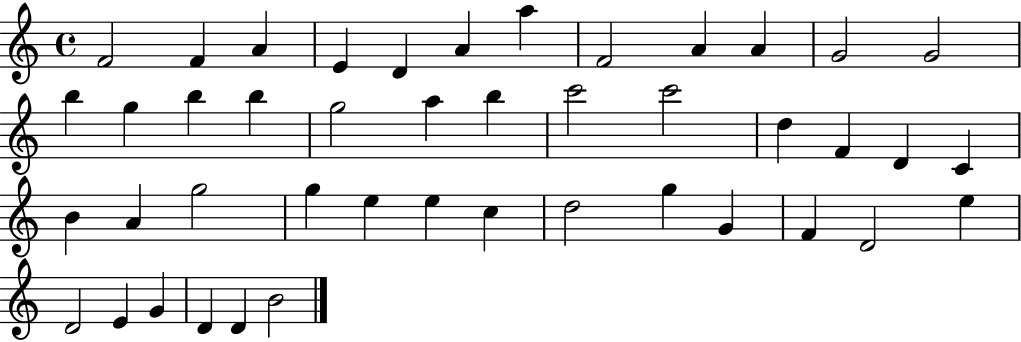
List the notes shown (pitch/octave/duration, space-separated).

F4/h F4/q A4/q E4/q D4/q A4/q A5/q F4/h A4/q A4/q G4/h G4/h B5/q G5/q B5/q B5/q G5/h A5/q B5/q C6/h C6/h D5/q F4/q D4/q C4/q B4/q A4/q G5/h G5/q E5/q E5/q C5/q D5/h G5/q G4/q F4/q D4/h E5/q D4/h E4/q G4/q D4/q D4/q B4/h